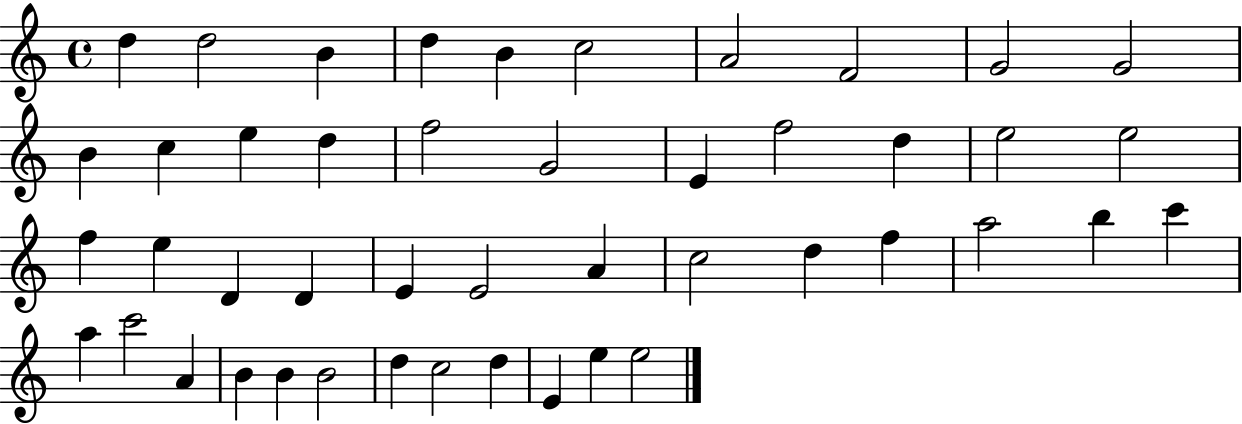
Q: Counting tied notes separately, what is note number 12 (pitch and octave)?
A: C5